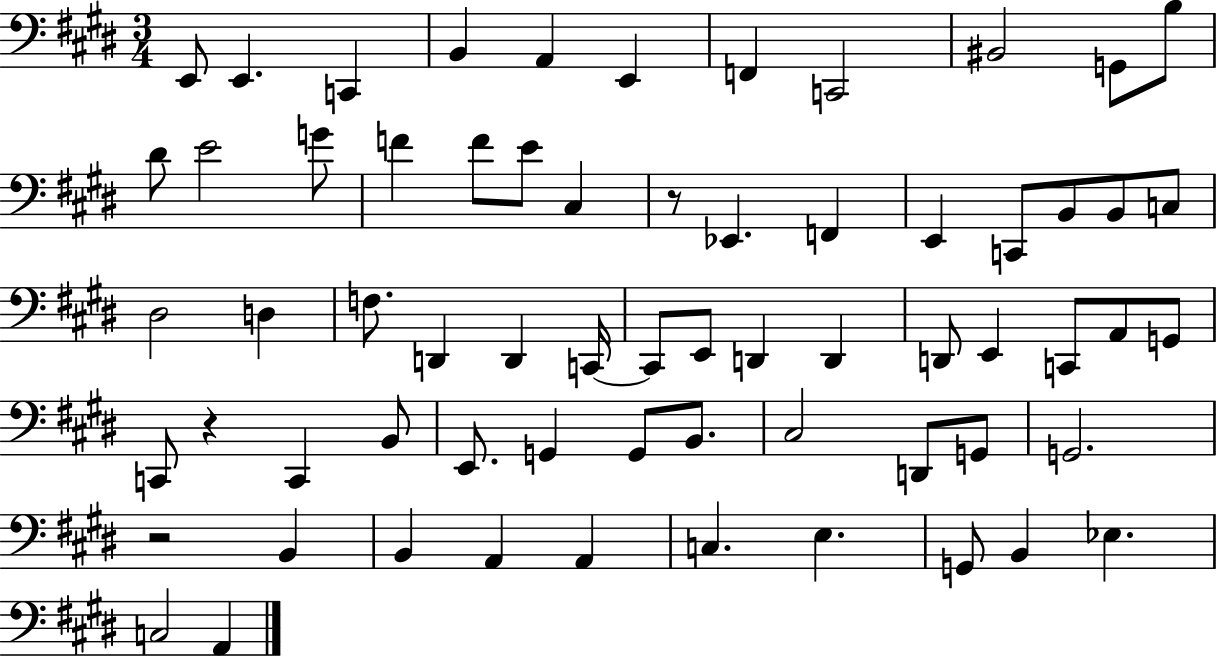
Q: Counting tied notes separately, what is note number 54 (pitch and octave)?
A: A2